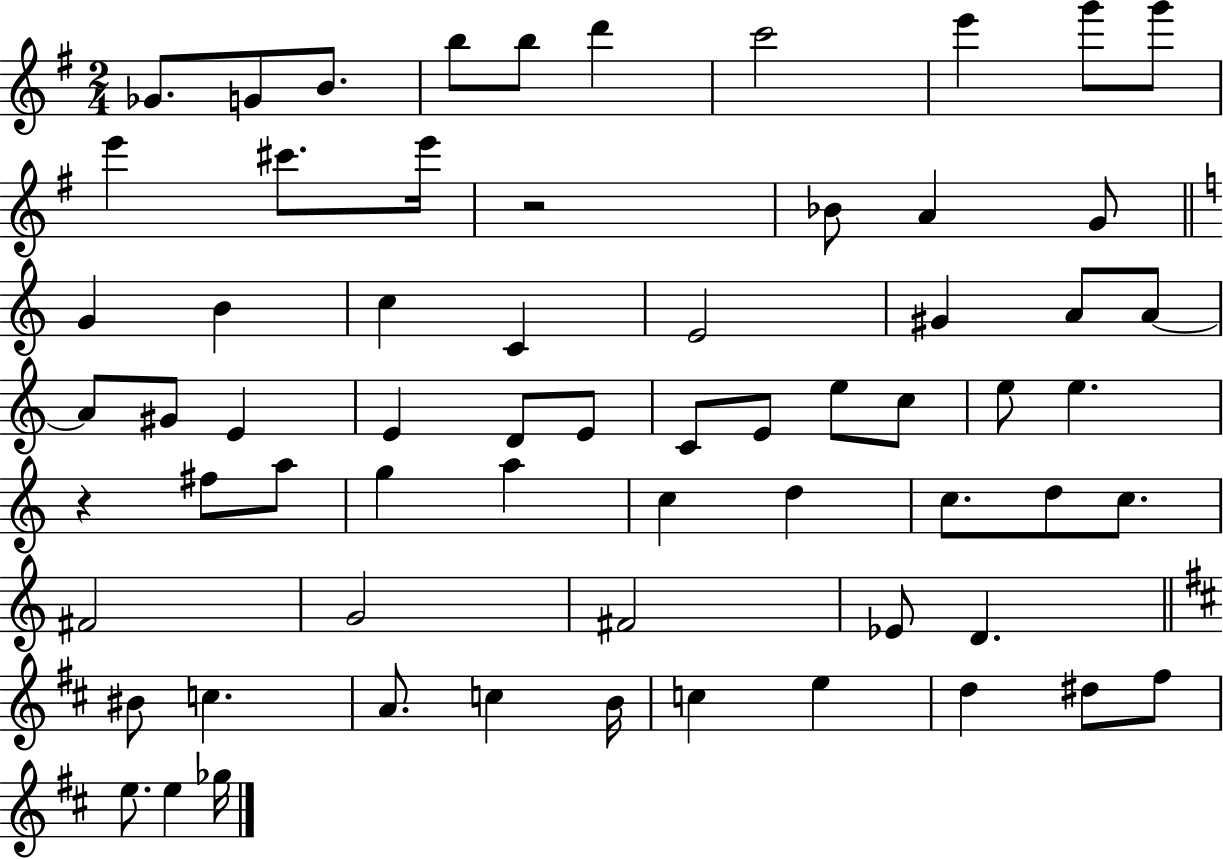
{
  \clef treble
  \numericTimeSignature
  \time 2/4
  \key g \major
  ges'8. g'8 b'8. | b''8 b''8 d'''4 | c'''2 | e'''4 g'''8 g'''8 | \break e'''4 cis'''8. e'''16 | r2 | bes'8 a'4 g'8 | \bar "||" \break \key a \minor g'4 b'4 | c''4 c'4 | e'2 | gis'4 a'8 a'8~ | \break a'8 gis'8 e'4 | e'4 d'8 e'8 | c'8 e'8 e''8 c''8 | e''8 e''4. | \break r4 fis''8 a''8 | g''4 a''4 | c''4 d''4 | c''8. d''8 c''8. | \break fis'2 | g'2 | fis'2 | ees'8 d'4. | \break \bar "||" \break \key d \major bis'8 c''4. | a'8. c''4 b'16 | c''4 e''4 | d''4 dis''8 fis''8 | \break e''8. e''4 ges''16 | \bar "|."
}